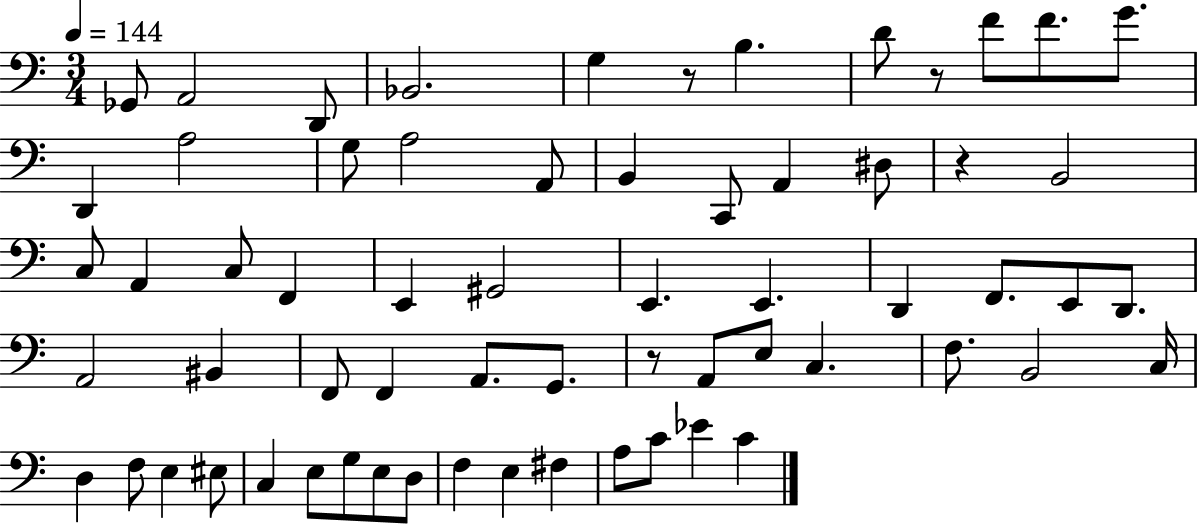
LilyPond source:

{
  \clef bass
  \numericTimeSignature
  \time 3/4
  \key c \major
  \tempo 4 = 144
  ges,8 a,2 d,8 | bes,2. | g4 r8 b4. | d'8 r8 f'8 f'8. g'8. | \break d,4 a2 | g8 a2 a,8 | b,4 c,8 a,4 dis8 | r4 b,2 | \break c8 a,4 c8 f,4 | e,4 gis,2 | e,4. e,4. | d,4 f,8. e,8 d,8. | \break a,2 bis,4 | f,8 f,4 a,8. g,8. | r8 a,8 e8 c4. | f8. b,2 c16 | \break d4 f8 e4 eis8 | c4 e8 g8 e8 d8 | f4 e4 fis4 | a8 c'8 ees'4 c'4 | \break \bar "|."
}